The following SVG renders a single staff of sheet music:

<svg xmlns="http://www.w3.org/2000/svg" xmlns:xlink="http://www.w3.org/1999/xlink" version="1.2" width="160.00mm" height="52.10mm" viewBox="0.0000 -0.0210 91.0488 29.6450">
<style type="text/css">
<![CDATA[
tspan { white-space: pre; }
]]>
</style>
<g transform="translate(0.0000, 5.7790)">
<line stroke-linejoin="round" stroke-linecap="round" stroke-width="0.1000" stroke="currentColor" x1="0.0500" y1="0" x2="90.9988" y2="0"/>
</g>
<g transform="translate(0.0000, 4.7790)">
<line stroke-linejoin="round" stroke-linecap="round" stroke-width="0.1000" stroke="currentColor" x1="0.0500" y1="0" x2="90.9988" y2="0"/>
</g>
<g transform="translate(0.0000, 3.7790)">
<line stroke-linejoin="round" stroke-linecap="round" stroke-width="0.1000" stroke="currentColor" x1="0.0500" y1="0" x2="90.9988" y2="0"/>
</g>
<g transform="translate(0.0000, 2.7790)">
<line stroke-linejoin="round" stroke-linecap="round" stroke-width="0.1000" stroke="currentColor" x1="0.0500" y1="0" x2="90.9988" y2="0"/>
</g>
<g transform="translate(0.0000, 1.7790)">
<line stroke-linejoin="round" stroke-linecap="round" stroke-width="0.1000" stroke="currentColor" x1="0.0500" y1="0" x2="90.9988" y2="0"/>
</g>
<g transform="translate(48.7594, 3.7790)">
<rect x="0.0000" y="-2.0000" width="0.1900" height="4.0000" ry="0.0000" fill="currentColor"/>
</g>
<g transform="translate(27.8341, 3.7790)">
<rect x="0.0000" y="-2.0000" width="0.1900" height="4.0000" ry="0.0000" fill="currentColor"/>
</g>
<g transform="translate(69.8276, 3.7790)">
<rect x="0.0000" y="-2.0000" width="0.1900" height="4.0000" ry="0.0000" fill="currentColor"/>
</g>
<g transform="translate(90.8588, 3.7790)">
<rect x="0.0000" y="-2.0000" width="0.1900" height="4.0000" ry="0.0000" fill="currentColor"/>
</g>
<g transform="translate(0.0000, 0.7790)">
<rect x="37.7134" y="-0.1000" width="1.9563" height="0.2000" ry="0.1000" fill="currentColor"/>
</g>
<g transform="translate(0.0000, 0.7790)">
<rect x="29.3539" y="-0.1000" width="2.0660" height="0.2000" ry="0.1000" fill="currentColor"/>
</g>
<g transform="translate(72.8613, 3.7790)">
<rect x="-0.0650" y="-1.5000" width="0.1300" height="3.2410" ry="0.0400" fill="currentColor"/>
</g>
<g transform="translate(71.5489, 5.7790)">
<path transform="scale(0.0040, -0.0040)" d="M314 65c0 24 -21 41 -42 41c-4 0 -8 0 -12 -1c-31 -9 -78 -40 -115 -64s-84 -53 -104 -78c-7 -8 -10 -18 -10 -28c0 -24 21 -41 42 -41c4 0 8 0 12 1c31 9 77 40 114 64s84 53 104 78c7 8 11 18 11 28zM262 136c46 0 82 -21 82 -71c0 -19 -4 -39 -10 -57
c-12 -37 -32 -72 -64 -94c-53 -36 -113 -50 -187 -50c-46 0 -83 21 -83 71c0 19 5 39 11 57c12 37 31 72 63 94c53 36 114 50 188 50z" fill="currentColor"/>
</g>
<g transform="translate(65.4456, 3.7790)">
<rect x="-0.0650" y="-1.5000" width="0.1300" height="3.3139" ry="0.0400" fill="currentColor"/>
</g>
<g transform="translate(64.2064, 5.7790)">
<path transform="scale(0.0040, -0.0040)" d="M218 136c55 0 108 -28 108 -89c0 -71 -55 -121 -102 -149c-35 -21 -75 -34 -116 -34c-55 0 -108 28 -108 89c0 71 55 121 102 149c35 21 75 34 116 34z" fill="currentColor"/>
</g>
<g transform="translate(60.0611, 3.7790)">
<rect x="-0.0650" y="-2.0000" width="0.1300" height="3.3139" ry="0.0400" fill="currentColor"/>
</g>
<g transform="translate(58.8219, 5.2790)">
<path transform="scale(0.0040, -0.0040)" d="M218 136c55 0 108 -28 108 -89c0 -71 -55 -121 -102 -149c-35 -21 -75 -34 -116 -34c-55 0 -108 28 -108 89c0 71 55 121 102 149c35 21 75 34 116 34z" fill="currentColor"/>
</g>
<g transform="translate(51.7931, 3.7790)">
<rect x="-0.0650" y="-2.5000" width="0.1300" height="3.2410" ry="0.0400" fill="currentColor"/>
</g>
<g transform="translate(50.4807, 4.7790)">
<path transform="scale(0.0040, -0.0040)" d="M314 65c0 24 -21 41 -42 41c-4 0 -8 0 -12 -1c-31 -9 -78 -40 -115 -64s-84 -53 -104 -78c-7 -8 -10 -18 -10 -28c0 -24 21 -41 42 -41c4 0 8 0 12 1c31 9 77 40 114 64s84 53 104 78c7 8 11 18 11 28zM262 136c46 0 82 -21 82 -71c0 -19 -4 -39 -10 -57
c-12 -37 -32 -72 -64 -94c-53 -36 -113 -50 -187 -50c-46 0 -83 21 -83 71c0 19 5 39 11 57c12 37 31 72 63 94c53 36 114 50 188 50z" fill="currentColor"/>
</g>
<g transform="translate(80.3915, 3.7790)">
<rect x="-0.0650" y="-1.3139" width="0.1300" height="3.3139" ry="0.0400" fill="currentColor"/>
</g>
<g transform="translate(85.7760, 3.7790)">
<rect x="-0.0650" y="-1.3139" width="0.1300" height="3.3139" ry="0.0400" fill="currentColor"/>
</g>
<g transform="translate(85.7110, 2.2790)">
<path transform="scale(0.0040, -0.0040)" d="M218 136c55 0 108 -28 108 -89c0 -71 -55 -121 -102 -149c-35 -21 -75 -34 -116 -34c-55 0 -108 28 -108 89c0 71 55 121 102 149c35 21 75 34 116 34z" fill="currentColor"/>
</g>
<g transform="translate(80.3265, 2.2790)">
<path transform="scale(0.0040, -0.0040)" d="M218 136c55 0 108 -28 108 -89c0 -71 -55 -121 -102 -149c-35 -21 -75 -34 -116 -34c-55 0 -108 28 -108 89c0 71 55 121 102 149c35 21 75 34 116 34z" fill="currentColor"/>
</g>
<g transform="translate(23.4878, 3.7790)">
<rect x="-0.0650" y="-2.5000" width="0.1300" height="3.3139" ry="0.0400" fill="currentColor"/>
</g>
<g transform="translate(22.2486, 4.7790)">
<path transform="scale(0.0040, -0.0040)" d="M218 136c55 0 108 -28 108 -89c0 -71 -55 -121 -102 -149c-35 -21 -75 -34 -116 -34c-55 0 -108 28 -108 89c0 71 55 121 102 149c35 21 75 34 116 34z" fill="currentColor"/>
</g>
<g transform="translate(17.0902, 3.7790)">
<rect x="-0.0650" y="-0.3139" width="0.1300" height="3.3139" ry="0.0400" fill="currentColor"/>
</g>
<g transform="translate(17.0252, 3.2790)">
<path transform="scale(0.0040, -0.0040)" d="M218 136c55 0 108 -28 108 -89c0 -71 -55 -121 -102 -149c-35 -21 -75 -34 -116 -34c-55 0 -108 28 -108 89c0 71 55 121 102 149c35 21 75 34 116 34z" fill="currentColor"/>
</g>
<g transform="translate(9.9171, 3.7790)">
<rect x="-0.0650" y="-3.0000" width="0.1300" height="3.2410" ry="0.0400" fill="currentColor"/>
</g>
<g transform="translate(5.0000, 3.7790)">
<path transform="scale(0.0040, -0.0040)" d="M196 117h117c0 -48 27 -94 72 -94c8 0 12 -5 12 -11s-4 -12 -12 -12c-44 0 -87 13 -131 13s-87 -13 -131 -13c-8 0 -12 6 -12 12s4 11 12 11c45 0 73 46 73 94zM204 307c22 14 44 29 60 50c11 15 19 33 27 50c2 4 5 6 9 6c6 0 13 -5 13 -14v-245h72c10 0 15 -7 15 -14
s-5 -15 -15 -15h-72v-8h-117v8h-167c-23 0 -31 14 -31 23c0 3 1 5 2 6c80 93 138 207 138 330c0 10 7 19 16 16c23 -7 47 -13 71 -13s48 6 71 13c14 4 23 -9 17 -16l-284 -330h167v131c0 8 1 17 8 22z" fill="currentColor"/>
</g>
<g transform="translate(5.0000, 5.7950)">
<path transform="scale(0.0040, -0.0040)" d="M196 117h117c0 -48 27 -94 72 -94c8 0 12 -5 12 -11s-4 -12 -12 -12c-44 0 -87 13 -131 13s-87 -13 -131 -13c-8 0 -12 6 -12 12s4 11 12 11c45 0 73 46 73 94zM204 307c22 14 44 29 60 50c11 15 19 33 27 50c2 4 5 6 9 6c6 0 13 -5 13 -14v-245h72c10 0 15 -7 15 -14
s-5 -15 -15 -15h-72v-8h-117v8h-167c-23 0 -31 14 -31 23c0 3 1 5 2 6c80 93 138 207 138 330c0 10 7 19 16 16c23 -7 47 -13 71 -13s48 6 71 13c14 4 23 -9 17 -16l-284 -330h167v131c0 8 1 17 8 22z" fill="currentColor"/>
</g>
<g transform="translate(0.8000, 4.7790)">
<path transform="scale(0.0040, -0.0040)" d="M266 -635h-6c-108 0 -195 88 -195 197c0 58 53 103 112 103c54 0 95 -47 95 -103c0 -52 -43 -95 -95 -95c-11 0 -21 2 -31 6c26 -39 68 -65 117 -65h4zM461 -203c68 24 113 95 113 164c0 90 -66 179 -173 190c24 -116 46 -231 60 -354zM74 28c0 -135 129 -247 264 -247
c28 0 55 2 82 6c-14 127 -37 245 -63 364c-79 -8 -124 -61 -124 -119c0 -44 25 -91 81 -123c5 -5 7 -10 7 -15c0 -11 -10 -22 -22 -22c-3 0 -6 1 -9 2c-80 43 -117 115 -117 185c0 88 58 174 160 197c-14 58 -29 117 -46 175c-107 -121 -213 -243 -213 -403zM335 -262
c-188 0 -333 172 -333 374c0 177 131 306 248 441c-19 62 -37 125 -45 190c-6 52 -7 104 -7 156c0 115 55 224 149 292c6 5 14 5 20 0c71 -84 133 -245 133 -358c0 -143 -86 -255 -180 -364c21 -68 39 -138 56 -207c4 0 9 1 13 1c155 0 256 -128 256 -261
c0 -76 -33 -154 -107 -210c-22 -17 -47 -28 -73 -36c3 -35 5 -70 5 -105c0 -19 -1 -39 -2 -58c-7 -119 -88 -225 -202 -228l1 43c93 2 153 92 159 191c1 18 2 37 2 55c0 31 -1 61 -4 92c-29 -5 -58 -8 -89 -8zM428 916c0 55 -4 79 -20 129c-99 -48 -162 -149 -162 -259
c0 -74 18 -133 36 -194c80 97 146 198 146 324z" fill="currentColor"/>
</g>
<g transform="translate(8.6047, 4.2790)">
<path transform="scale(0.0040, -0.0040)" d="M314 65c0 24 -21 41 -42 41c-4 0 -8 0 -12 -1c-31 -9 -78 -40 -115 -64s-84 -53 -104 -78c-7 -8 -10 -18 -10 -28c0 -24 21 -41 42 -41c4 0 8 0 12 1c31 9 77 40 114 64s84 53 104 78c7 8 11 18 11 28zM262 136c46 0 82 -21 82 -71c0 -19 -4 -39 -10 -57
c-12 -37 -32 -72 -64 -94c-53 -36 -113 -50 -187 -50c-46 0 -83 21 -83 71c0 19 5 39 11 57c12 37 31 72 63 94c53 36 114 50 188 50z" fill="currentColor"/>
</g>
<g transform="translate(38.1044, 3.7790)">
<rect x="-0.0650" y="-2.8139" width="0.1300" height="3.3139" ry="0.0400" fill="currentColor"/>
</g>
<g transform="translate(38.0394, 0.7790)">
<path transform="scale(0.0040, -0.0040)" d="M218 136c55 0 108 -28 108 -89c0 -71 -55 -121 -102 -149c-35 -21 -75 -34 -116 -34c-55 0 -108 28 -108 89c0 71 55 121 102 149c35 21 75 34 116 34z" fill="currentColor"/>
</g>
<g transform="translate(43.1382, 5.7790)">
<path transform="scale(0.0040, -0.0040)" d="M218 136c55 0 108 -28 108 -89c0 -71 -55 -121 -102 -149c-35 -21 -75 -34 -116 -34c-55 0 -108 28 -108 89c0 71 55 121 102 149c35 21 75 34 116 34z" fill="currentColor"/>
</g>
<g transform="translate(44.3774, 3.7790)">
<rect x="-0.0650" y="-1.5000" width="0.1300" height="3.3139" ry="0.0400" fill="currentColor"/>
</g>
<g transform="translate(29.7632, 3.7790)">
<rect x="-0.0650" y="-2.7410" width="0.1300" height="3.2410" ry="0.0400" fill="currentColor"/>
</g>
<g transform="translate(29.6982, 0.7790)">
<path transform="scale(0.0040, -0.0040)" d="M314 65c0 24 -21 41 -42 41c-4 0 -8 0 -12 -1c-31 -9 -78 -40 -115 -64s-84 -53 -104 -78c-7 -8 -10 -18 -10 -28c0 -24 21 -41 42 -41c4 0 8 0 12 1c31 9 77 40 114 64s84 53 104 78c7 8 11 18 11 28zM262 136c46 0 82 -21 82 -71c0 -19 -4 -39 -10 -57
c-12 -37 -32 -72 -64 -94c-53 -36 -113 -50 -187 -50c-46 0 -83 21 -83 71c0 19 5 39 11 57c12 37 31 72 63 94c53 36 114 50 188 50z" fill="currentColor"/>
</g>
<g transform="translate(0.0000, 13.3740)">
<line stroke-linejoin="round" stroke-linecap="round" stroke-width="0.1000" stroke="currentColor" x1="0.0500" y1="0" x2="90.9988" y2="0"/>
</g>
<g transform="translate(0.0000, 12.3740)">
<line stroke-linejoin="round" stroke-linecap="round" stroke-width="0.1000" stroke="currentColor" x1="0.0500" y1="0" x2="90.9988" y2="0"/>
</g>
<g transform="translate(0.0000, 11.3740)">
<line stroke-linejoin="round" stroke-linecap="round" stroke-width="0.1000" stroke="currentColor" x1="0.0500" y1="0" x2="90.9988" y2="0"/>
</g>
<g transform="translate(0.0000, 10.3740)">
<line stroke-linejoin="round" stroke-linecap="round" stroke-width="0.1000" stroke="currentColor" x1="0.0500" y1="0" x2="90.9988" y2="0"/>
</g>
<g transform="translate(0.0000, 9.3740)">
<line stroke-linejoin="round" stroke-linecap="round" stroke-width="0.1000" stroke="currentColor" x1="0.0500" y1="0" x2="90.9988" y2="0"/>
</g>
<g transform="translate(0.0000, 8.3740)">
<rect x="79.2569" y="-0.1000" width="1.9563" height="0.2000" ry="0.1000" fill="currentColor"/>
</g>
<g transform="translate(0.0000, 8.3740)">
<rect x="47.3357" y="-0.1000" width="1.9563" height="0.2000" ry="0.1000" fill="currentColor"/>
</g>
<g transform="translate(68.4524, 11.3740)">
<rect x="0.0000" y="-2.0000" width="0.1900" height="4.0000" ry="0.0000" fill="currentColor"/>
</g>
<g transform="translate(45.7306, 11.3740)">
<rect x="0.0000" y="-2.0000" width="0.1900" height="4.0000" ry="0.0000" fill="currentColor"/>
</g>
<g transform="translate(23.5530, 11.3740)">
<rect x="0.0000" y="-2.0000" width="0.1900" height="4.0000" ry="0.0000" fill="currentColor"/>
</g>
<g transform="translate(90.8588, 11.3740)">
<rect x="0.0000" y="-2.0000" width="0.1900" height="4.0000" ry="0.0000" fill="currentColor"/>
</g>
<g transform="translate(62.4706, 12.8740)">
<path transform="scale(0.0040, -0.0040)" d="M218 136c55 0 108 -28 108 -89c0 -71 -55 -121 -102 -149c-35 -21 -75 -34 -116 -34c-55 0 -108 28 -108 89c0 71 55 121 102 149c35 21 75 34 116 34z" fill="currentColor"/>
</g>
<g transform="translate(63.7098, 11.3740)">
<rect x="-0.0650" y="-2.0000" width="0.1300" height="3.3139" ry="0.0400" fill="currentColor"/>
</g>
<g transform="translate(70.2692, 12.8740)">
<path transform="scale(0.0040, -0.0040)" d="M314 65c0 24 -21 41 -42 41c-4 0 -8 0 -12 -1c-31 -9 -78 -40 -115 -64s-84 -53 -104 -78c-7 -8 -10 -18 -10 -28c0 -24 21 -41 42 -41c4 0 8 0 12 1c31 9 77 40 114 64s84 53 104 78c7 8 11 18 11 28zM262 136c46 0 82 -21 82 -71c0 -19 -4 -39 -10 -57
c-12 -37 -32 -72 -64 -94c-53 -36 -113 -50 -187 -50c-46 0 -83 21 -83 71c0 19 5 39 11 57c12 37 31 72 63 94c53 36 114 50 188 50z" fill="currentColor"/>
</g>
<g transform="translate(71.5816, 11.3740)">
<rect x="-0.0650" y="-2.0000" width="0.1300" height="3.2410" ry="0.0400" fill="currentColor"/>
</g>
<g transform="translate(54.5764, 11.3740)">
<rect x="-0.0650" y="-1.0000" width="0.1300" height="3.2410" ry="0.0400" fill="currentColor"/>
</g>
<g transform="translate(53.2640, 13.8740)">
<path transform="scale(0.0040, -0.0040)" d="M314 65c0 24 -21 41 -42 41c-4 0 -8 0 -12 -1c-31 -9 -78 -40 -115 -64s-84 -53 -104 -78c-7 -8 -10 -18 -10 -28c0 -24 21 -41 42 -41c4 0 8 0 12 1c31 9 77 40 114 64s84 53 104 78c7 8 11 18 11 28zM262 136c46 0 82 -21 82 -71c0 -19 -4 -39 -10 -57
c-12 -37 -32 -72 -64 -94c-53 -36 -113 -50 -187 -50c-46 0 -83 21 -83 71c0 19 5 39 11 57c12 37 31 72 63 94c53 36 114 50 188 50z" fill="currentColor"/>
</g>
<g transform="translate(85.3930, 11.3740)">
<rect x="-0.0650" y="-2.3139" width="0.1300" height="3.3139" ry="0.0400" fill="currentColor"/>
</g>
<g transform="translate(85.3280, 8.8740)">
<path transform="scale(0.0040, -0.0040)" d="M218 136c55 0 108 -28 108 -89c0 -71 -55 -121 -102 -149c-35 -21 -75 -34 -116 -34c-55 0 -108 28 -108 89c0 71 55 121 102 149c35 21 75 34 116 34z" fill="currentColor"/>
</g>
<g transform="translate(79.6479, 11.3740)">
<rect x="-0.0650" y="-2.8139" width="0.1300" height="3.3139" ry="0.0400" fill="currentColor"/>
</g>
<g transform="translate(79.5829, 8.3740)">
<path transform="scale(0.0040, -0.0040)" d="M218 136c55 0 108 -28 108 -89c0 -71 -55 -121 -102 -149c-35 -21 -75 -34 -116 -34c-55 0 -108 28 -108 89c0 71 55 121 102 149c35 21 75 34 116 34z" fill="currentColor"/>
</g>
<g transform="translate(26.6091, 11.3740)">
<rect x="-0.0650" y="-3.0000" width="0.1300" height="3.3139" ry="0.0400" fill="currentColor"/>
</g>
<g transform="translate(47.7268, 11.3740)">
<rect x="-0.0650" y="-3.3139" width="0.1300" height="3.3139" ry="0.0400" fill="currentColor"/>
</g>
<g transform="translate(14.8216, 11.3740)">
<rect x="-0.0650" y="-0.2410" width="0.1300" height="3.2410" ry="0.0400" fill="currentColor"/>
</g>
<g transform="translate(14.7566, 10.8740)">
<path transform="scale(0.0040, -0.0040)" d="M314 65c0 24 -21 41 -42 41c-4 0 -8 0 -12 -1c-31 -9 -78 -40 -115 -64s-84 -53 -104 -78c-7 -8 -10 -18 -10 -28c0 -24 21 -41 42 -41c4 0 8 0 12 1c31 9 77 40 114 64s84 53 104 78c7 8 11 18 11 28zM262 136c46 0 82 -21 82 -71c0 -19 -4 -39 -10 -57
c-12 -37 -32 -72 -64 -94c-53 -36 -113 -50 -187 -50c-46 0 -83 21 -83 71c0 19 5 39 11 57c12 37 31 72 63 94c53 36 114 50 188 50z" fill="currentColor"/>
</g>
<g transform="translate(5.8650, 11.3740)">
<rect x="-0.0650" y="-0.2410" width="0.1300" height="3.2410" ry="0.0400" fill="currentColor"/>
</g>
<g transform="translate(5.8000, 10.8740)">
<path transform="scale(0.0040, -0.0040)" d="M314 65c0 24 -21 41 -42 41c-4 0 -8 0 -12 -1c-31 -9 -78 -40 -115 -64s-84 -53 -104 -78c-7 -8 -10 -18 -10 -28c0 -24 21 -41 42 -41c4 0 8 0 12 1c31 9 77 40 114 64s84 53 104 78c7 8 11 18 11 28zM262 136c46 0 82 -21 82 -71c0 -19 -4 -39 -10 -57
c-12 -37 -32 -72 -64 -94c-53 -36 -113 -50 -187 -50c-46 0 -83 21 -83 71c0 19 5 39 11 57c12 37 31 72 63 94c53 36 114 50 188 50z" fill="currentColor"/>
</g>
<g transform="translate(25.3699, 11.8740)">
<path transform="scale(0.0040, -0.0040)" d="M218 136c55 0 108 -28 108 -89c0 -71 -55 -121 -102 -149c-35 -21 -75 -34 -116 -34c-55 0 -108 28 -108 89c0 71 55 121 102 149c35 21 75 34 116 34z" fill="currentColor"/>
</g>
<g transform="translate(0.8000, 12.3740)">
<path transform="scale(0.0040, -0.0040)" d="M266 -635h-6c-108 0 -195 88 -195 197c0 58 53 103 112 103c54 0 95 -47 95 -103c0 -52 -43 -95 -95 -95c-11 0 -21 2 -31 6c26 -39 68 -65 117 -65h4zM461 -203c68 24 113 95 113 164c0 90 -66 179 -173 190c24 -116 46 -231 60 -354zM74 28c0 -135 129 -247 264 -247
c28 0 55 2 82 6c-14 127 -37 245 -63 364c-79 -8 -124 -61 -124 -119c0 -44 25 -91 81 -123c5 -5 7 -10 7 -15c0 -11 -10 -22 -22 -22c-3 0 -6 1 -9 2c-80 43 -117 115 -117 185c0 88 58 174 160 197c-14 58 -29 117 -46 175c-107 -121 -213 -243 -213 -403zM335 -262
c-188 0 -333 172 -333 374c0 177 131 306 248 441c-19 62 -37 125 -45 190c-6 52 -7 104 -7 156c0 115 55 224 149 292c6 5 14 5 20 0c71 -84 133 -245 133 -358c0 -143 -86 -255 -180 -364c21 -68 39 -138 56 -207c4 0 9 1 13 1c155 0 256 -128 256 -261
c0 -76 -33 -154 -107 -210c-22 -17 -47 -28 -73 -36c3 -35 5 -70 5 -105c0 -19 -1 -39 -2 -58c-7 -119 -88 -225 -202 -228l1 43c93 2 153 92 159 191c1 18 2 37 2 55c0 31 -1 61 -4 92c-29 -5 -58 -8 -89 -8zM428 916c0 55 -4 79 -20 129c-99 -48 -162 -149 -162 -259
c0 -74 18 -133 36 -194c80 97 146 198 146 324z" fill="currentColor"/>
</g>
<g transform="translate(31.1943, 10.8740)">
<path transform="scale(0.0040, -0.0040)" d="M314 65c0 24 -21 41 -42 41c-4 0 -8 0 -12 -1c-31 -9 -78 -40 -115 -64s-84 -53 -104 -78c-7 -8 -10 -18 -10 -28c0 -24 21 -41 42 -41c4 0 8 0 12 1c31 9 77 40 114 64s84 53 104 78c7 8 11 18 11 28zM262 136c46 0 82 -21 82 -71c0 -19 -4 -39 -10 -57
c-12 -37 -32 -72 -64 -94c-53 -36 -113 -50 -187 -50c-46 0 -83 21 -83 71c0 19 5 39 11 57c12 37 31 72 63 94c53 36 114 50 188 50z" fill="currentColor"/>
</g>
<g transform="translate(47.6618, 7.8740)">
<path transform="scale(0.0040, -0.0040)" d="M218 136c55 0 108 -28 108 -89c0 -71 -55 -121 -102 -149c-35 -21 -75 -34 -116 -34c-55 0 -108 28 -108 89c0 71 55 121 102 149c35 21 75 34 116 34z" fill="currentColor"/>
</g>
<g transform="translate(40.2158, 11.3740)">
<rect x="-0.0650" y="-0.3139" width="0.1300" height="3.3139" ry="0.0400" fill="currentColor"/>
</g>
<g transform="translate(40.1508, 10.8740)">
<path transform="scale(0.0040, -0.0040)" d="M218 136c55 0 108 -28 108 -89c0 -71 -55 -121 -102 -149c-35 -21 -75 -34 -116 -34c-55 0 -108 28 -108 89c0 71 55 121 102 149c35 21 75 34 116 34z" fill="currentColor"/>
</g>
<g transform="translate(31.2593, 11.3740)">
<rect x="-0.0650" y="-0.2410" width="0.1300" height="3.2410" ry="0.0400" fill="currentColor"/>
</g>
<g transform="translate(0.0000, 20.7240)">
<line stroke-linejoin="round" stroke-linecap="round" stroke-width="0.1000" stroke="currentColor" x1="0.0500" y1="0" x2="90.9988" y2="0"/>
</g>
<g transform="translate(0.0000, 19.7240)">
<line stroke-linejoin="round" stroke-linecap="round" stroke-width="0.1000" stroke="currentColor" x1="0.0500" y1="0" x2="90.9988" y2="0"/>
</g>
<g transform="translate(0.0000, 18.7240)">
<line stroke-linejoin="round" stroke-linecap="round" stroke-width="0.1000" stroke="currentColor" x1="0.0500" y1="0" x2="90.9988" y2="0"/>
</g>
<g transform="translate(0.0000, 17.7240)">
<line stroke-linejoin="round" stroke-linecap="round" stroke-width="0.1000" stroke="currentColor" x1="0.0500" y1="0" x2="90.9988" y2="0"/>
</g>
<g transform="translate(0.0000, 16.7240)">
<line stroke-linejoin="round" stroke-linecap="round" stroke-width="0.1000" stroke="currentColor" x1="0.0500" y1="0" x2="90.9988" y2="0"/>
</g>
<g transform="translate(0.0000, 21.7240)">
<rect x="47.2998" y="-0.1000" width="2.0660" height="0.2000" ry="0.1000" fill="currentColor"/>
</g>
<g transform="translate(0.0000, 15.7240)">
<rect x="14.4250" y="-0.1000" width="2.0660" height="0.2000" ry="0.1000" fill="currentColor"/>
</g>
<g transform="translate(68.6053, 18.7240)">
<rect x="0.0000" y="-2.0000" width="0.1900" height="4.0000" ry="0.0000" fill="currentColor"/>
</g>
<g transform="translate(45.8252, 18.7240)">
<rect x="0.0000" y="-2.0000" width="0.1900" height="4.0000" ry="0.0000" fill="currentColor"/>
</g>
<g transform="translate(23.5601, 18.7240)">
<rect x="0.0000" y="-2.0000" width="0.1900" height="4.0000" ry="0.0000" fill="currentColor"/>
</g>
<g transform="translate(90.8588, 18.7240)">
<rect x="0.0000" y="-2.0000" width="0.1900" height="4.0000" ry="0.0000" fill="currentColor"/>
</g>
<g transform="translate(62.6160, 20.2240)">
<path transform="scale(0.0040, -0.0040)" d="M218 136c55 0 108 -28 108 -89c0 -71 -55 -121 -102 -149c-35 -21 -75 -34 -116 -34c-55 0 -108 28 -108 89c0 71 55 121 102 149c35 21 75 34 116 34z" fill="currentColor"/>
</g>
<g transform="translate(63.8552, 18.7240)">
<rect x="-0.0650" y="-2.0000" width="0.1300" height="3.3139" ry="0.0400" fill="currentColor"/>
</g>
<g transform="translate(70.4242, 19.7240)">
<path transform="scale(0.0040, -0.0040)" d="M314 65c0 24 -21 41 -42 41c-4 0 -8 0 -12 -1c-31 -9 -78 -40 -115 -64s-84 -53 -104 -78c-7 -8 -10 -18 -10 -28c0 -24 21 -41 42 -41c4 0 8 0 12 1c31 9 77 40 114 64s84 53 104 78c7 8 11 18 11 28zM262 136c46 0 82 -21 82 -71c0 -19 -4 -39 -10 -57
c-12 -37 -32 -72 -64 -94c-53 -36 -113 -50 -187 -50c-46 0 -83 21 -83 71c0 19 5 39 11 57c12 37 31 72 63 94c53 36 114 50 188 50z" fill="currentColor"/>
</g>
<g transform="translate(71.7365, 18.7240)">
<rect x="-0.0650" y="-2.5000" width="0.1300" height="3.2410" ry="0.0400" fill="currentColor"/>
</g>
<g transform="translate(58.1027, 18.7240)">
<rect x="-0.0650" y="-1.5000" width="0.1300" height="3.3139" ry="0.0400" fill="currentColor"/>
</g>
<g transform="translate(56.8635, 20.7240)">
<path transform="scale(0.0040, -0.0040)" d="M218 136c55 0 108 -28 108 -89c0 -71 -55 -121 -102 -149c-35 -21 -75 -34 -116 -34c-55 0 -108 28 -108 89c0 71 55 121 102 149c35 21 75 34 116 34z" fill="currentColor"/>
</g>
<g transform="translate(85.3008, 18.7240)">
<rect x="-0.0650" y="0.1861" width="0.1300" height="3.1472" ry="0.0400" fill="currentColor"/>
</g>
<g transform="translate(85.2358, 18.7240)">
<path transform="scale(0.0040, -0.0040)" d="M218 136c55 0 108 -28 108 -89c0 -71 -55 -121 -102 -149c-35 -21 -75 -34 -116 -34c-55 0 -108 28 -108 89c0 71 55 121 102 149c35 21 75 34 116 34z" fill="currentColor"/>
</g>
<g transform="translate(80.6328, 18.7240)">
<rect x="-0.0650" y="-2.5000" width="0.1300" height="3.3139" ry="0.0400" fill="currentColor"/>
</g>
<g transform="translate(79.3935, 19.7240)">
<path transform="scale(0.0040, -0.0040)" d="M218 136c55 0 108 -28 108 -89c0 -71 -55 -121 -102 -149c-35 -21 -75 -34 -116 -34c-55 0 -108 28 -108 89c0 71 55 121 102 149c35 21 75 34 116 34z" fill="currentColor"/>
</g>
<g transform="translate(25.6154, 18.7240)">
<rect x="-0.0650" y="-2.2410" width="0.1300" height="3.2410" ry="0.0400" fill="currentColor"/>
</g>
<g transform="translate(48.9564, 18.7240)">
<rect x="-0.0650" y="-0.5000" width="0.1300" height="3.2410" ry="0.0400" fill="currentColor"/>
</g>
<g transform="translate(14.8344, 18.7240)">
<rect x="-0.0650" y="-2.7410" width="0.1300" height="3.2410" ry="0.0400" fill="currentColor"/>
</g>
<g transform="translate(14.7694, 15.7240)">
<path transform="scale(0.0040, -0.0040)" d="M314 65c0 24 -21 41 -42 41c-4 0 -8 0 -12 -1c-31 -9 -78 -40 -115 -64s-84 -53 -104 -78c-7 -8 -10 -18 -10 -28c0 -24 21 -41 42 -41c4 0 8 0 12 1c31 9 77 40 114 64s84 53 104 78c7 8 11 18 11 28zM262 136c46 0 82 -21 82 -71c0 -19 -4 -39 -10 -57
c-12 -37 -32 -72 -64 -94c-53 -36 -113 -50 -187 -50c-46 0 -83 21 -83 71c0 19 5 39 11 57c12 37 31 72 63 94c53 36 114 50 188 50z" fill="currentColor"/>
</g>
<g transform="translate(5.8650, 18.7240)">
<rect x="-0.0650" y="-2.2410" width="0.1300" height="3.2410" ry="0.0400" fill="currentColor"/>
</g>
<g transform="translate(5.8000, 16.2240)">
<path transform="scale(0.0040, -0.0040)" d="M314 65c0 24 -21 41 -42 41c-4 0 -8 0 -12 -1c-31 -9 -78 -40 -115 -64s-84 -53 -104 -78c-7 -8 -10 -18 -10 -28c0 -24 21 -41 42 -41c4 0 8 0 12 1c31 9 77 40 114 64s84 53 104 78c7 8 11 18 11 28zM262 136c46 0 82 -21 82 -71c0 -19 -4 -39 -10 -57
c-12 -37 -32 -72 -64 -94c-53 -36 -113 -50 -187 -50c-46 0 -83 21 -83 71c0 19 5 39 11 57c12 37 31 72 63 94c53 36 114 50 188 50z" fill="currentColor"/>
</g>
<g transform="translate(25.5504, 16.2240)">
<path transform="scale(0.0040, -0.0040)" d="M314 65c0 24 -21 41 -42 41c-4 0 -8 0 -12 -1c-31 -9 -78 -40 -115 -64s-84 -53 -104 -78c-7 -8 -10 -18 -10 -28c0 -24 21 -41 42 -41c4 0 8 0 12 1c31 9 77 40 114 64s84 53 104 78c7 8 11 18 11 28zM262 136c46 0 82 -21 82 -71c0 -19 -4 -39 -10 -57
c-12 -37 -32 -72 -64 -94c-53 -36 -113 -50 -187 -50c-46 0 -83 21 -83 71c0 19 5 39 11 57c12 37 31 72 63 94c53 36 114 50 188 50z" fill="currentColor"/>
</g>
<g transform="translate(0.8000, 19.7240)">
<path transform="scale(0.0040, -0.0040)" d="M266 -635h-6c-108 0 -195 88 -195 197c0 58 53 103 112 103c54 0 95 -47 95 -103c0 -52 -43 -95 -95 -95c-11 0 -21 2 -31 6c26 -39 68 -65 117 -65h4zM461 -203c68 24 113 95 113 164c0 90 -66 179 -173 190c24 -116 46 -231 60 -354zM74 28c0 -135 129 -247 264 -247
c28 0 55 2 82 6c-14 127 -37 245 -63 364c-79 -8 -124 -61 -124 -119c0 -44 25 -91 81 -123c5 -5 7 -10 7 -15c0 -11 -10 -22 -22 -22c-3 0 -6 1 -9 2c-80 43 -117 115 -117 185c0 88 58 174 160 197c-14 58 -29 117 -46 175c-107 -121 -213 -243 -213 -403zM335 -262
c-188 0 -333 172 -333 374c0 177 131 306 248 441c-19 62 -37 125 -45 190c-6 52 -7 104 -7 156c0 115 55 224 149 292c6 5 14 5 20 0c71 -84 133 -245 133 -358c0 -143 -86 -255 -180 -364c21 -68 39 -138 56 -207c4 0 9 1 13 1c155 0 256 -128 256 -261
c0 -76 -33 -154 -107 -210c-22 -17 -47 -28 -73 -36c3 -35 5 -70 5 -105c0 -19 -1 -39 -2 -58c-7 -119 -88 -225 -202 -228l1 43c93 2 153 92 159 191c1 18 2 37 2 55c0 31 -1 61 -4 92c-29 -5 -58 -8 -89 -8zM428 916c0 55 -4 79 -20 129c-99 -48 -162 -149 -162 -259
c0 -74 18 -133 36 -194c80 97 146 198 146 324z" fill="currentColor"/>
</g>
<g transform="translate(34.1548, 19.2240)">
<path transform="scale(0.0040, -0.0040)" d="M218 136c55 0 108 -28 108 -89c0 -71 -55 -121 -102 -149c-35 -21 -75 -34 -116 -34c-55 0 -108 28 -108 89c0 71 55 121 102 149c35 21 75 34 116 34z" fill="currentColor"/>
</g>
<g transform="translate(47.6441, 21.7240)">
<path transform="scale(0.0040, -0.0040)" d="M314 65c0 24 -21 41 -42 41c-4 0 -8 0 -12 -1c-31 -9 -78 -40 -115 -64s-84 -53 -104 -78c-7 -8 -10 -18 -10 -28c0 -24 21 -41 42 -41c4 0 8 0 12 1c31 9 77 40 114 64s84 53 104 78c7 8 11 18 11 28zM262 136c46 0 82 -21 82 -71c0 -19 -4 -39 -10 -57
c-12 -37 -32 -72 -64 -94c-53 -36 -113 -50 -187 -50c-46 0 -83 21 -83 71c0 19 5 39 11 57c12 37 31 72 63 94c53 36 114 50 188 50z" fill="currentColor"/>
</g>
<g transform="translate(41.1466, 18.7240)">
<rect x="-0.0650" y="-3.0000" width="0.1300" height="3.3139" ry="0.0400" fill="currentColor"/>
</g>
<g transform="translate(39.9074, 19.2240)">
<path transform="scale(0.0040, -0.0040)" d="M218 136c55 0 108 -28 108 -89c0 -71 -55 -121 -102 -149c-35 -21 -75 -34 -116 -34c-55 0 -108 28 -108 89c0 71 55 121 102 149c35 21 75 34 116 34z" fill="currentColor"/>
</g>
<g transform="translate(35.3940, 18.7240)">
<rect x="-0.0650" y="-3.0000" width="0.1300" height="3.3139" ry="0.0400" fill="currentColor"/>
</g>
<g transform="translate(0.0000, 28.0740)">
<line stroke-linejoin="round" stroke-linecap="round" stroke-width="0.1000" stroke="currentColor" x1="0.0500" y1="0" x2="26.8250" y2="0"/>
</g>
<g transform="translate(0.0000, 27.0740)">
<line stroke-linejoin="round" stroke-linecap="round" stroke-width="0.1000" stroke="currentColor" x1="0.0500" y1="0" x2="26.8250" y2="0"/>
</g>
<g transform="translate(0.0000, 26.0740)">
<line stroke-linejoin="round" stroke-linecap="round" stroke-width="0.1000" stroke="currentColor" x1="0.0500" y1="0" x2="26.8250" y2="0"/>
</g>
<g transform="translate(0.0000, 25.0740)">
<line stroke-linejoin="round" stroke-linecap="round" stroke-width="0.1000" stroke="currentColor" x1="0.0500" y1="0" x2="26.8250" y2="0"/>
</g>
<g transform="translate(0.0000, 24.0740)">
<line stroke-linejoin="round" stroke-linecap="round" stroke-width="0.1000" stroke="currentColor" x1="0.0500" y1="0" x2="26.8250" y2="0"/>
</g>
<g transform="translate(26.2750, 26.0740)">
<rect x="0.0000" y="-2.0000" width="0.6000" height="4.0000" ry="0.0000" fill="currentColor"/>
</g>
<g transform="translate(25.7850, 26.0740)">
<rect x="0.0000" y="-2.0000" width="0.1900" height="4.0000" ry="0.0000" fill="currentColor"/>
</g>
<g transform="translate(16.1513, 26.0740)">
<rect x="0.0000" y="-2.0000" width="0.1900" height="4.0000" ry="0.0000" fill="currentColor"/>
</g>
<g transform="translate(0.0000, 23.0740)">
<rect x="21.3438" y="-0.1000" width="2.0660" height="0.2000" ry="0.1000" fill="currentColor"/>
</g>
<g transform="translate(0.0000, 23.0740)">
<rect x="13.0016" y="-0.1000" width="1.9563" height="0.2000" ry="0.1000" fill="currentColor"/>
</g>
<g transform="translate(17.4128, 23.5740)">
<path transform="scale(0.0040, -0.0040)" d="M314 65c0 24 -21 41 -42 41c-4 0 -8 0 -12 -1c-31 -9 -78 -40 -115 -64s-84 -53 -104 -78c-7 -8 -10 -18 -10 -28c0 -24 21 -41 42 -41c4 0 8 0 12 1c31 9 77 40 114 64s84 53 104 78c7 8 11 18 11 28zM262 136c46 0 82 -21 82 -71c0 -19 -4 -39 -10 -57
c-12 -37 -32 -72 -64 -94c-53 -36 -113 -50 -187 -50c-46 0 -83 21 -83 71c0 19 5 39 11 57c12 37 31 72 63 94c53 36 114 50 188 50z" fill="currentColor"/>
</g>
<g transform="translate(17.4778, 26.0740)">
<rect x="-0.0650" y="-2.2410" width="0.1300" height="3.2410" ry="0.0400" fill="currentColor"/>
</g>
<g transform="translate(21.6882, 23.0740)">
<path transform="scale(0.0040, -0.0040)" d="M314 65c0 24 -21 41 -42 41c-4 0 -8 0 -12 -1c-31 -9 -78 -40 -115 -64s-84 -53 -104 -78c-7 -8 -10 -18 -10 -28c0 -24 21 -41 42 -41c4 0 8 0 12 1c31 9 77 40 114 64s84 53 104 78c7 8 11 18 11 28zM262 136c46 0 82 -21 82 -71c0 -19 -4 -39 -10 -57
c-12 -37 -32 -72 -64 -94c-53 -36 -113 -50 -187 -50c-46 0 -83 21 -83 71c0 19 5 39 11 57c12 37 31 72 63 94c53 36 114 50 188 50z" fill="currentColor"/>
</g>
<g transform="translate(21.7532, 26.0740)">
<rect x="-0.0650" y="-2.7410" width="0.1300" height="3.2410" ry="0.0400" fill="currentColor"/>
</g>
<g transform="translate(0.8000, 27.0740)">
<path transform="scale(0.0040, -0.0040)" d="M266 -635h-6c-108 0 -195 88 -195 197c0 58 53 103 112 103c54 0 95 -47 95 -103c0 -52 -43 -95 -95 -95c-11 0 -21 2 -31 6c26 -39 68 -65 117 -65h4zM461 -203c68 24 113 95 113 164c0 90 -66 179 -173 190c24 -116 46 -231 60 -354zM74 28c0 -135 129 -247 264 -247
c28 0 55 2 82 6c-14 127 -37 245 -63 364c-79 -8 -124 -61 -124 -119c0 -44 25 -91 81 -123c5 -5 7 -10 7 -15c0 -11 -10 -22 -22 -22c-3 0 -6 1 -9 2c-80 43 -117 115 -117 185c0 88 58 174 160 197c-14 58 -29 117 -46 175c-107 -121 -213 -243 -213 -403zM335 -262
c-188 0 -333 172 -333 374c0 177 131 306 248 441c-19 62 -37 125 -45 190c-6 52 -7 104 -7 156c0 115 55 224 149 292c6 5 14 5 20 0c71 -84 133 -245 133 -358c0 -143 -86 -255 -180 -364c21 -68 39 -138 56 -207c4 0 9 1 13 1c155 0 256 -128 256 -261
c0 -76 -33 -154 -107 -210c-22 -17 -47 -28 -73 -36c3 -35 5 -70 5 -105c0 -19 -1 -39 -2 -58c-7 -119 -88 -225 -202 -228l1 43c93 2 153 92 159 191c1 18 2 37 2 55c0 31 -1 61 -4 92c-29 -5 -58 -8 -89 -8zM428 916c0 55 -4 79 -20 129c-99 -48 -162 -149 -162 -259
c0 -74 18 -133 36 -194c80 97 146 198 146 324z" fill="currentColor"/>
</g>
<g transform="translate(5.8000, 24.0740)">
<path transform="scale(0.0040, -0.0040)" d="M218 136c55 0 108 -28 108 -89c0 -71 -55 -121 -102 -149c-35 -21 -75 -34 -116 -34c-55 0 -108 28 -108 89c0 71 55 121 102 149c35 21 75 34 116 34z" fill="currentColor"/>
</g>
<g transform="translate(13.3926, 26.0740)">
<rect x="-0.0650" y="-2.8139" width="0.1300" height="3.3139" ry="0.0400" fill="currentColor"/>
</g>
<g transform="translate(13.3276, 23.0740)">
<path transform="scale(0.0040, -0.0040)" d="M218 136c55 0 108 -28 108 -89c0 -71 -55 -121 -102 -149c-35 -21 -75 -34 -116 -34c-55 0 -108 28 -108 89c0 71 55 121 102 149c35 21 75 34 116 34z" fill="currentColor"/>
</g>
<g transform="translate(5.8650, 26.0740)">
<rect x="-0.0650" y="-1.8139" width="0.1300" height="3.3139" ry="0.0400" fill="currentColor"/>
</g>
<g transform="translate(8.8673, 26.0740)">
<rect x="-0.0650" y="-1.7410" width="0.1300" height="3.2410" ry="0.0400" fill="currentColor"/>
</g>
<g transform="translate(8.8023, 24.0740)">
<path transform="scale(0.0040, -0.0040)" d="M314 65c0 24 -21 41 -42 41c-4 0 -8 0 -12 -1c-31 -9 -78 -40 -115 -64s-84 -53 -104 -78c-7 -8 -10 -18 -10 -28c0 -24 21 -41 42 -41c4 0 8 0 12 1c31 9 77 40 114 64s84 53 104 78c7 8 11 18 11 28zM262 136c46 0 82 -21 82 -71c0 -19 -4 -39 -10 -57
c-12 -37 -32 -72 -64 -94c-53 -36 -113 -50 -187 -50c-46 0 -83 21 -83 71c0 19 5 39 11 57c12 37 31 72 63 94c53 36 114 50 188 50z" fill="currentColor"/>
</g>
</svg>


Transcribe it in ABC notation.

X:1
T:
M:4/4
L:1/8
K:C
A4 c2 G2 | a4 a2 E2 | G4 F2 E2 | E4 e2 e2 |
c4 c4 | A2 c4 c2 | b2 D4 F2 | F4 a2 g2 |
g4 a4 | g4 A2 A2 | C4 E2 F2 | G4 G2 B2 |
f2 f4 a2 | g4 a4 |]